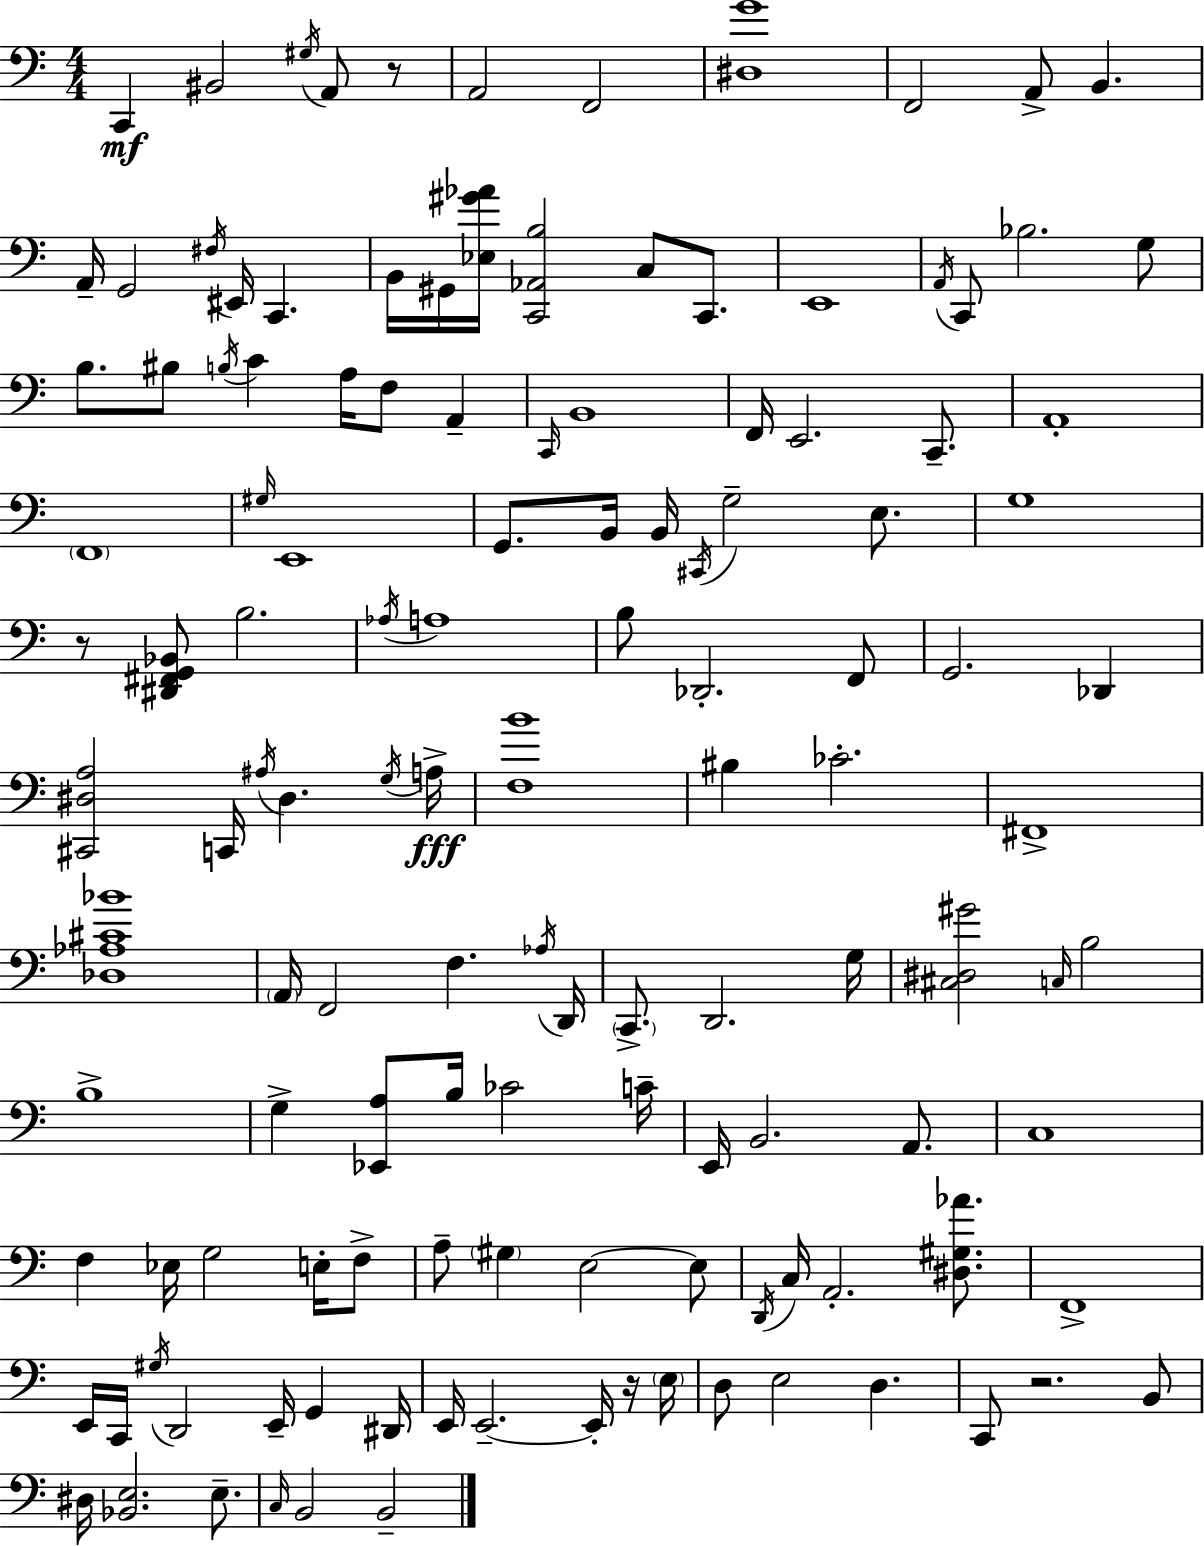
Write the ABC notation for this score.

X:1
T:
M:4/4
L:1/8
K:Am clef=bass
!mf!C,,2 ^B,,4 {/^G,/2} A,, z | A,,4 F,,4 | [^D,G]8 | F,,4 !accent!A,, B,,3 |
!tenuto!A,,/2 G,,4 {/^F,/2} ^E,,/2 C,,3 | B,,/2 ^G,,/2 [_E,^G_A]/2 [C,,_A,,B,]4 C, C,,3/2 | E,,8 | {/A,,/2} C,, _B,6 G, |
B,3/2 ^B, {/=B,/2} C2 A,/2 F, !tenuto!A,,2 | {C,,/2} B,,8 | F,,/2 E,,6 !tenuto!C,,3/2 | .A,,8 |
F,,8 | {^G,/2} E,,8 | G,,3/2 B,,/2 B,,/2 {/^C,,/2} !tenuto!G,4 E,3/2 | G,8 |
z [^D,,^F,,G,,_B,,] =B,6 | {/_A,/2} =A,8 | B, ._D,,6 F,, | G,,6 _D,,2 |
[^C,,^D,A,]4 =C,,/2 {/^A,/2} ^D,3 {/G,/2} !fff!!accent!=A,/2 | [F,B]8 | ^B,2 ._C6 | !accent!^F,,8 |
[_D,_A,^C_B]8 | A,,/2 F,,4 F,3 {/_A,/2} D,,/2 | !accent!C,,3/2 D,,6 G,/2 | [^C,^D,^G]4 {=C,/2} B,4 |
!accent!B,8 | !accent!G,2 [_E,,A,] B,/2 _C4 !tenuto!=C/2 | E,,/2 B,,6 A,,3/2 | C,8 |
F,2 _E,/2 G,4 .=E,/2 !accent!F, | !tenuto!A, ^G,2 E,4- E, | {/D,,/2} C,/2 .A,,6 [^D,^G,_A]3/2 | !accent!F,,8 |
E,,/2 C,,/2 {/^G,/2} D,,4 !tenuto!E,,/2 =G,,2 ^D,,/2 | E,,/2 !tenuto!E,,6- .E,,/2 z/2 E,/2 | D, E,4 D,3 | C,, z6 B,, |
^D,/2 [_B,,E,]6 !tenuto!E,3/2 | {C,/2} B,,4 !tenuto!B,,4 |]